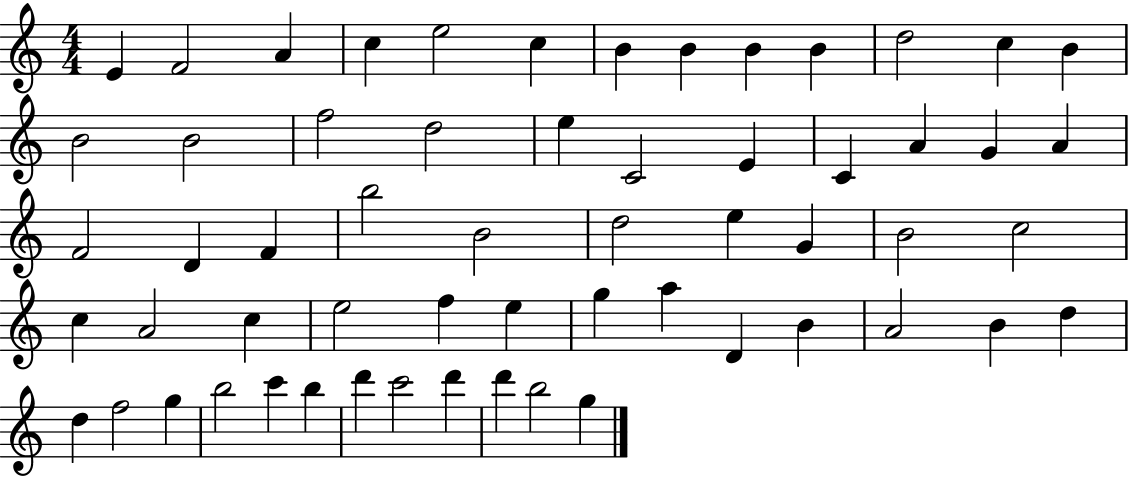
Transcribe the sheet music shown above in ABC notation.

X:1
T:
M:4/4
L:1/8
K:C
E2 F4 A2 | c2 e4 c2 | B2 B2 B2 B2 | d4 c2 B2 |
B4 B4 | f4 d4 | e2 C4 E2 | C2 A2 G2 A2 |
F4 D2 F2 | b4 B4 | d4 e2 G2 | B4 c4 |
c2 A4 c2 | e4 f2 e2 | g2 a2 D2 B2 | A4 B2 d2 |
d2 f4 g2 | b4 c'2 b2 | d'2 c'4 d'2 | d'2 b4 g2 |]